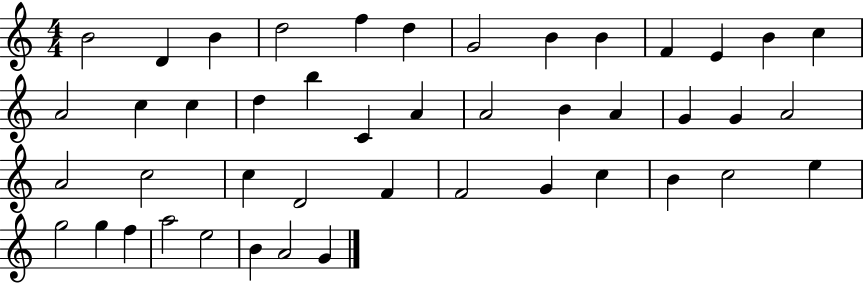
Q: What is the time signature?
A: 4/4